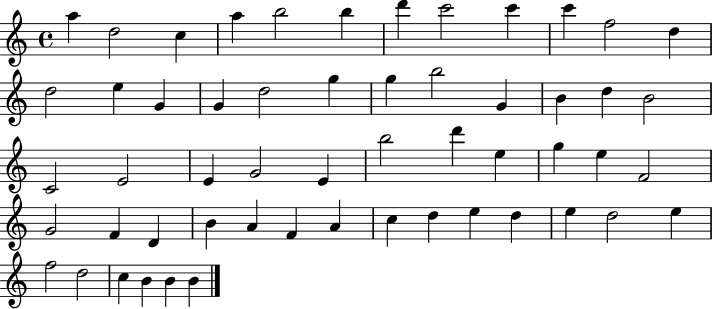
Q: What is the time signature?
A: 4/4